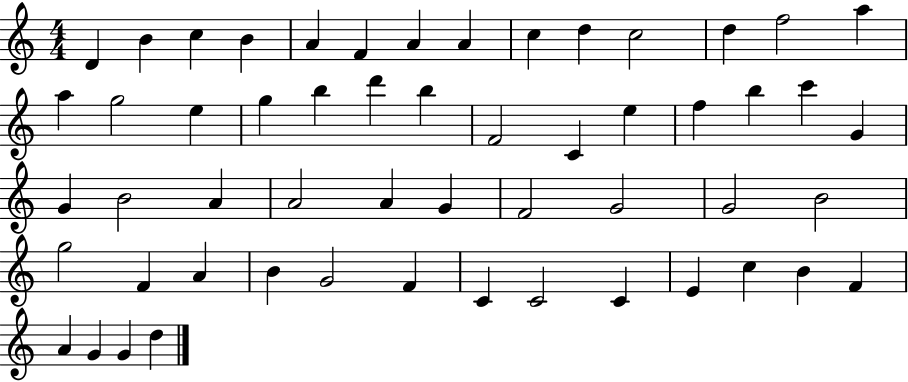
X:1
T:
M:4/4
L:1/8
K:C
D2 B2 c2 B2 | A2 F2 A2 A2 | c2 d2 c4 | d2 f4 a2 |
a2 g4 e2 | g2 b2 d'2 b2 | F4 C2 e2 | f2 b2 c'2 G2 |
G2 B4 A2 | A4 A2 G2 | F4 G4 | G4 B4 |
g4 F2 A2 | B2 G4 F2 | C2 C4 C2 | E2 c2 B2 F2 |
A2 G2 G2 d2 |]